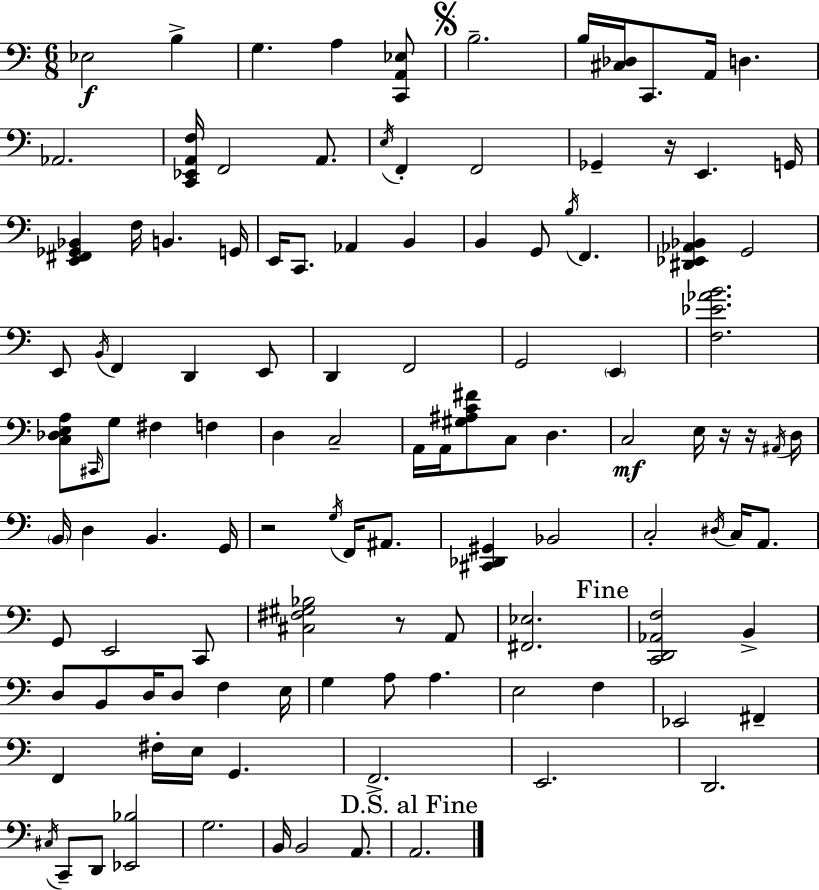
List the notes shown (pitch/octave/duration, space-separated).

Eb3/h B3/q G3/q. A3/q [C2,A2,Eb3]/e B3/h. B3/s [C#3,Db3]/s C2/e. A2/s D3/q. Ab2/h. [C2,Eb2,A2,F3]/s F2/h A2/e. {E3/s} F2/q F2/h Gb2/q R/s E2/q. G2/s [E2,F#2,Gb2,Bb2]/q F3/s B2/q. G2/s E2/s C2/e. Ab2/q B2/q B2/q G2/e {B3/s} F2/q. [D#2,Eb2,Ab2,Bb2]/q G2/h E2/e {B2/s} F2/q D2/q E2/e D2/q F2/h G2/h E2/q [F3,Eb4,Ab4,B4]/h. [C3,Db3,E3,A3]/e {C#2/s} G3/e F#3/q F3/q D3/q C3/h A2/s A2/s [G#3,A#3,C4,F#4]/e C3/e D3/q. C3/h E3/s R/s R/s {A#2/s} D3/s B2/s D3/q B2/q. G2/s R/h {G3/s} F2/s A#2/e. [C#2,Db2,G#2]/q Bb2/h C3/h {D#3/s} C3/s A2/e. G2/e E2/h C2/e [C#3,F#3,G#3,Bb3]/h R/e A2/e [F#2,Eb3]/h. [C2,D2,Ab2,F3]/h B2/q D3/e B2/e D3/s D3/e F3/q E3/s G3/q A3/e A3/q. E3/h F3/q Eb2/h F#2/q F2/q F#3/s E3/s G2/q. F2/h. E2/h. D2/h. {C#3/s} C2/e D2/e [Eb2,Bb3]/h G3/h. B2/s B2/h A2/e. A2/h.